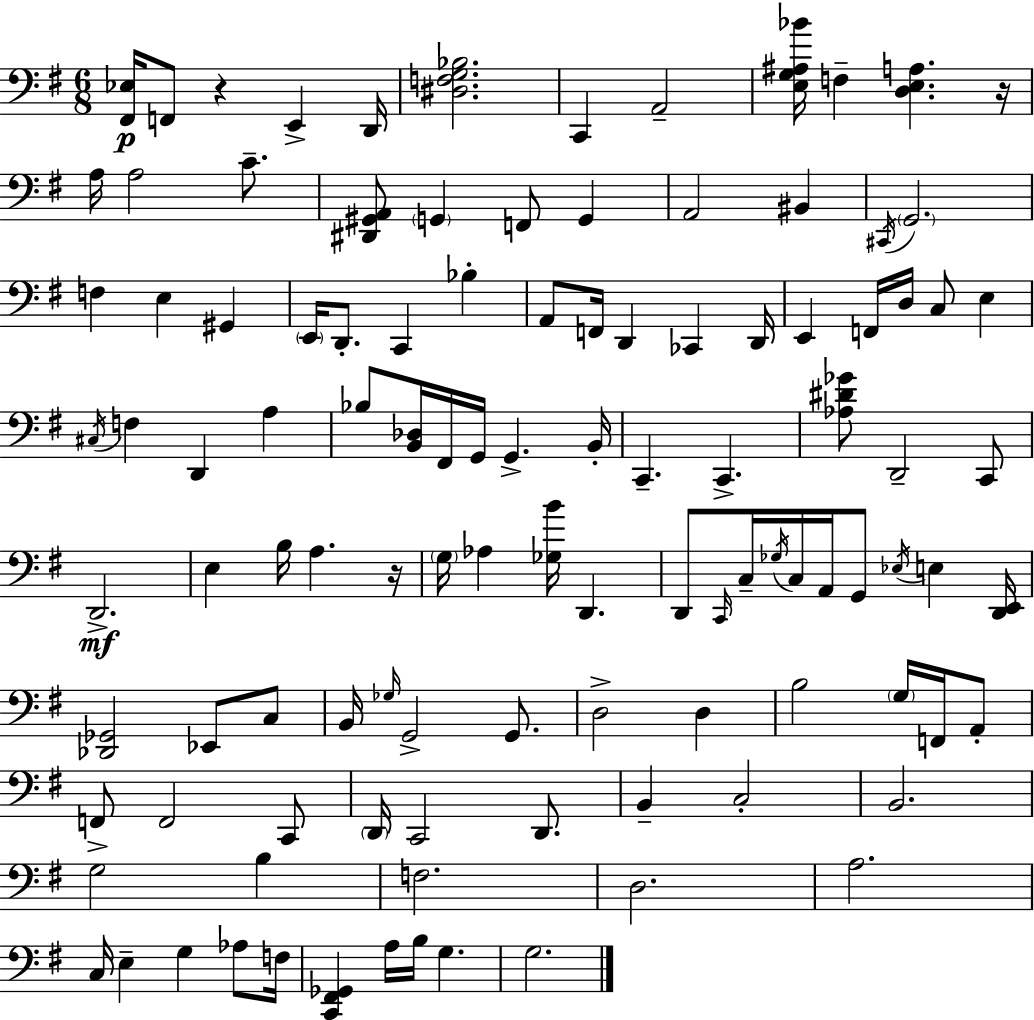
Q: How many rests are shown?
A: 3